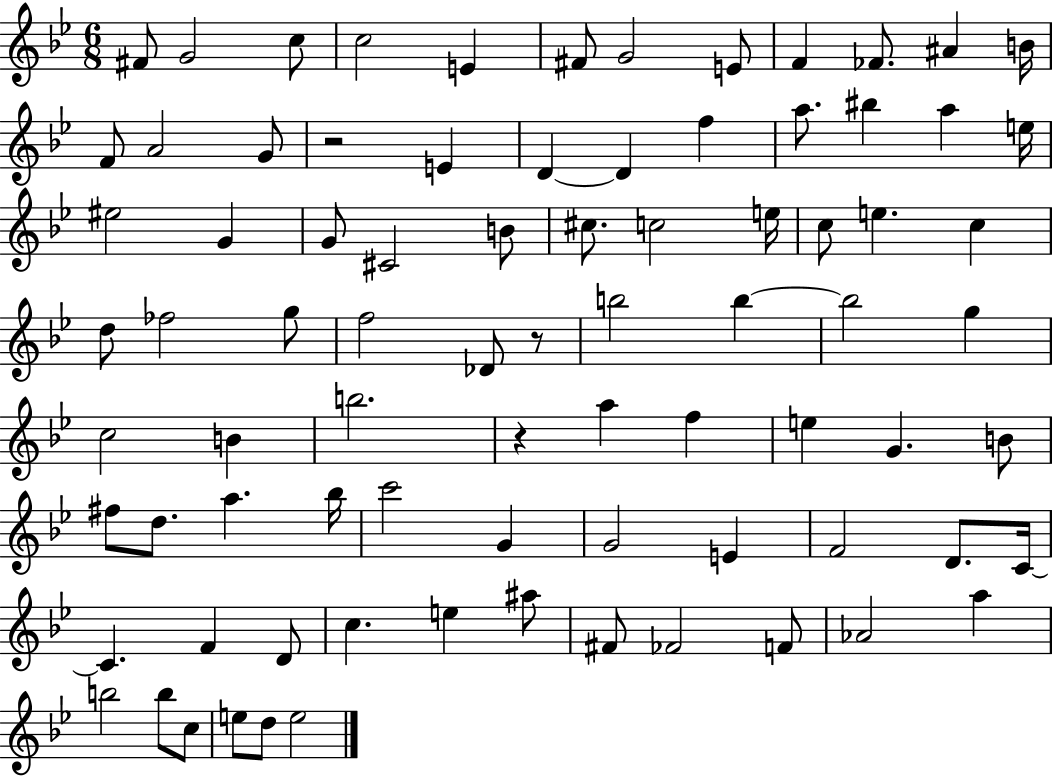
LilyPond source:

{
  \clef treble
  \numericTimeSignature
  \time 6/8
  \key bes \major
  fis'8 g'2 c''8 | c''2 e'4 | fis'8 g'2 e'8 | f'4 fes'8. ais'4 b'16 | \break f'8 a'2 g'8 | r2 e'4 | d'4~ d'4 f''4 | a''8. bis''4 a''4 e''16 | \break eis''2 g'4 | g'8 cis'2 b'8 | cis''8. c''2 e''16 | c''8 e''4. c''4 | \break d''8 fes''2 g''8 | f''2 des'8 r8 | b''2 b''4~ | b''2 g''4 | \break c''2 b'4 | b''2. | r4 a''4 f''4 | e''4 g'4. b'8 | \break fis''8 d''8. a''4. bes''16 | c'''2 g'4 | g'2 e'4 | f'2 d'8. c'16~ | \break c'4. f'4 d'8 | c''4. e''4 ais''8 | fis'8 fes'2 f'8 | aes'2 a''4 | \break b''2 b''8 c''8 | e''8 d''8 e''2 | \bar "|."
}